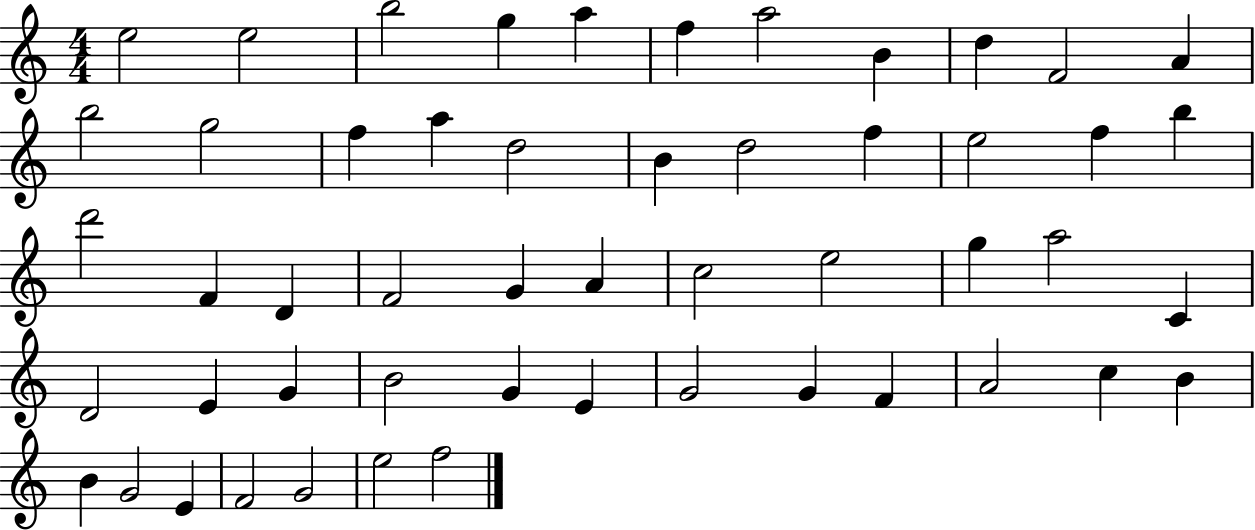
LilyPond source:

{
  \clef treble
  \numericTimeSignature
  \time 4/4
  \key c \major
  e''2 e''2 | b''2 g''4 a''4 | f''4 a''2 b'4 | d''4 f'2 a'4 | \break b''2 g''2 | f''4 a''4 d''2 | b'4 d''2 f''4 | e''2 f''4 b''4 | \break d'''2 f'4 d'4 | f'2 g'4 a'4 | c''2 e''2 | g''4 a''2 c'4 | \break d'2 e'4 g'4 | b'2 g'4 e'4 | g'2 g'4 f'4 | a'2 c''4 b'4 | \break b'4 g'2 e'4 | f'2 g'2 | e''2 f''2 | \bar "|."
}